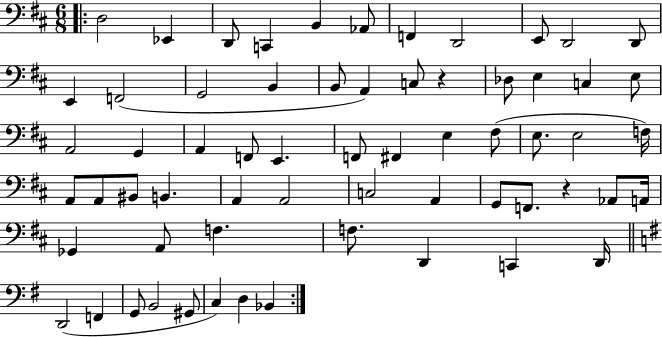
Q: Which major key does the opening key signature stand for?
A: D major